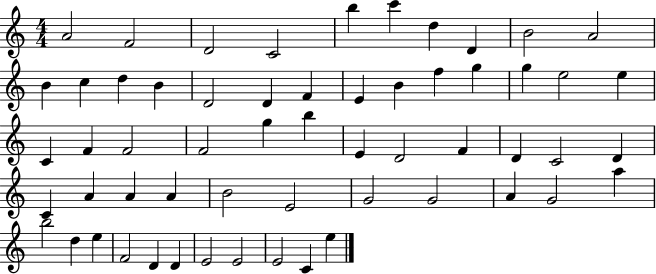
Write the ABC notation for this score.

X:1
T:
M:4/4
L:1/8
K:C
A4 F4 | D4 C4 | b2 c'2 d2 D2 | B4 A4 |
B2 c2 d2 B2 | D4 D2 F2 | E2 B2 f2 g2 | g2 e4 e2 |
C2 F2 F4 | F4 g2 b2 | E2 D4 F2 | D2 C4 D2 |
C2 A2 A2 A2 | B4 E4 | G4 G4 | A2 G4 a2 |
b4 d2 e2 | F4 D2 D2 | E4 E4 | E4 C2 e2 |]